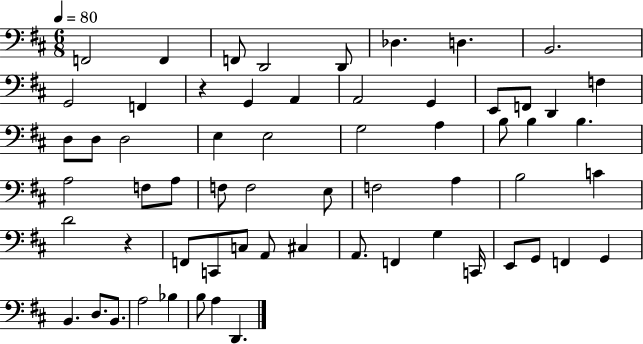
X:1
T:
M:6/8
L:1/8
Q:1/4=80
K:D clef=bass
=F,,4 =F,,2 | =F,, D,,4 D,, | _D,3 =D,3 | B,,6 |
G,,4 =F,,2 | z2 G,,2 A,,2 | A,,4 G,,2 | E,, =F,, D,,2 =F,2 |
D, D, D,4 | E,2 E,4 | G,4 A,2 | B, B,2 B,3 |
A,4 =F, A, | =F, =F,4 E, | =F,4 A,2 | B,4 =C2 |
D4 z2 | =F,, =C,, =C, A,, ^C,2 | A,,3/2 =F,,2 G,2 =C,,/2 | E,, G,, =F,,2 G,,2 |
B,,3 D,3/2 B,,3/2 | A,4 _B,2 | B, A,2 D,,3 |]